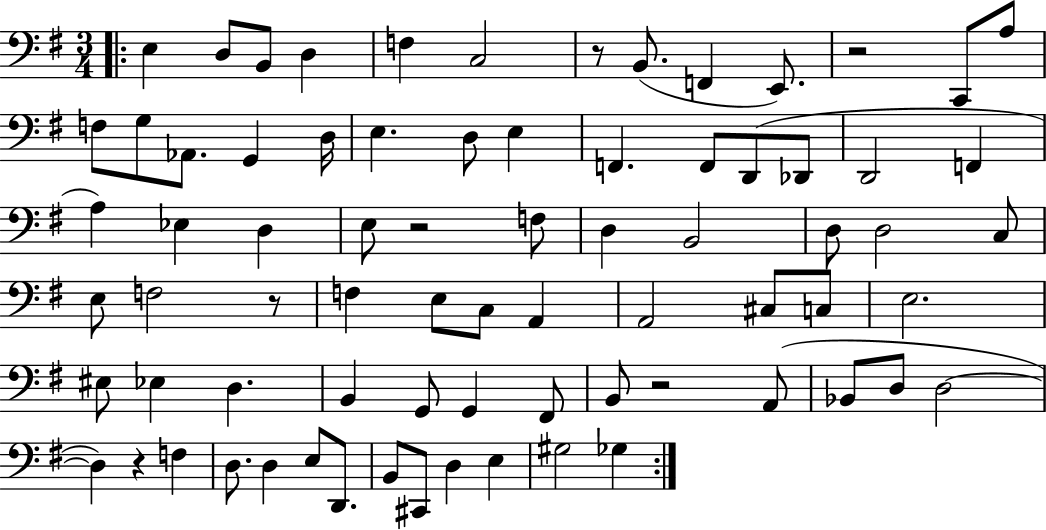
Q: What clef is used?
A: bass